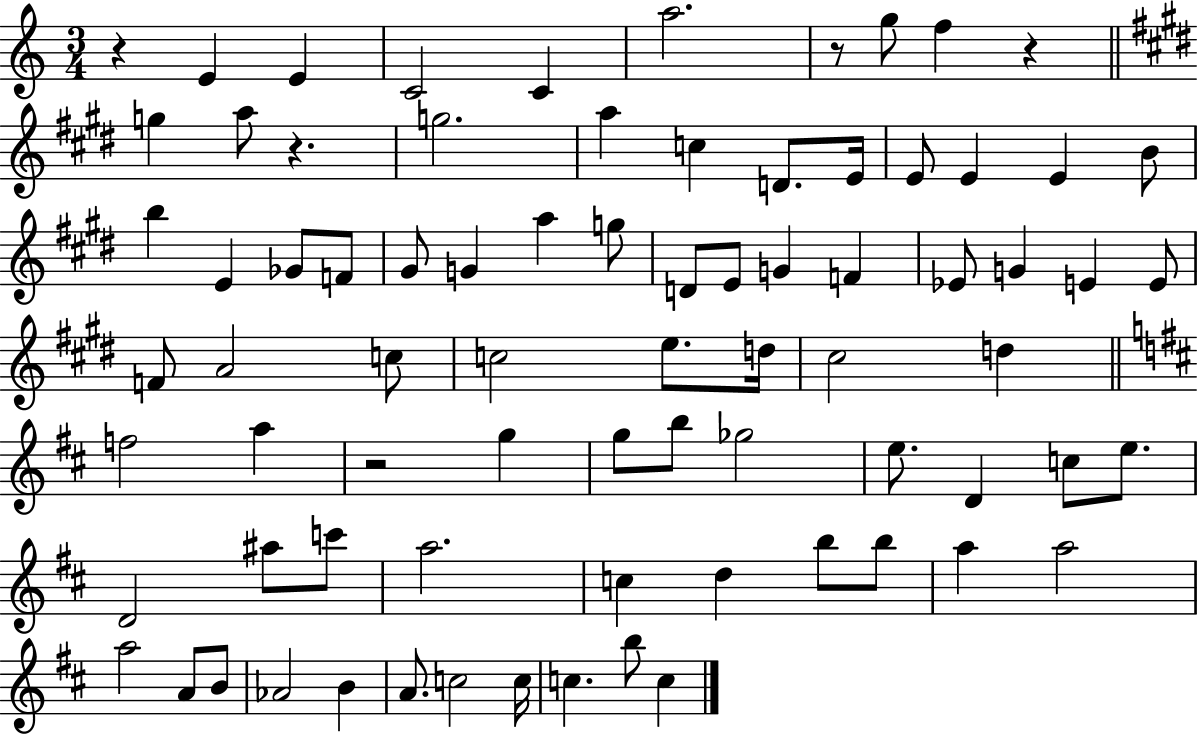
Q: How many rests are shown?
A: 5